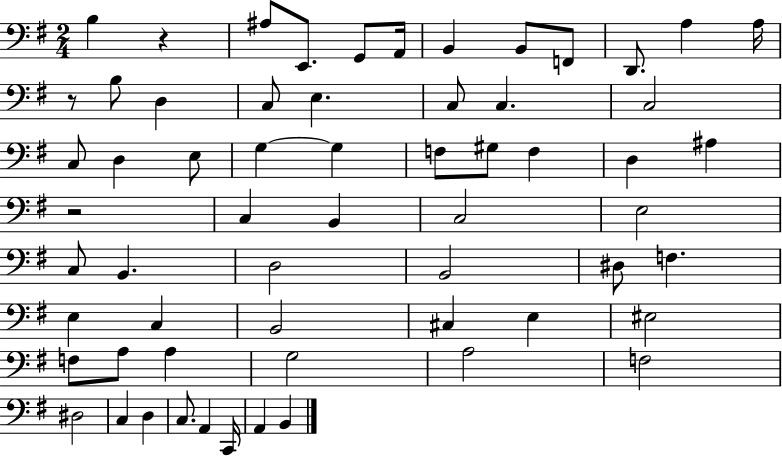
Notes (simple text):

B3/q R/q A#3/e E2/e. G2/e A2/s B2/q B2/e F2/e D2/e. A3/q A3/s R/e B3/e D3/q C3/e E3/q. C3/e C3/q. C3/h C3/e D3/q E3/e G3/q G3/q F3/e G#3/e F3/q D3/q A#3/q R/h C3/q B2/q C3/h E3/h C3/e B2/q. D3/h B2/h D#3/e F3/q. E3/q C3/q B2/h C#3/q E3/q E#3/h F3/e A3/e A3/q G3/h A3/h F3/h D#3/h C3/q D3/q C3/e. A2/q C2/s A2/q B2/q